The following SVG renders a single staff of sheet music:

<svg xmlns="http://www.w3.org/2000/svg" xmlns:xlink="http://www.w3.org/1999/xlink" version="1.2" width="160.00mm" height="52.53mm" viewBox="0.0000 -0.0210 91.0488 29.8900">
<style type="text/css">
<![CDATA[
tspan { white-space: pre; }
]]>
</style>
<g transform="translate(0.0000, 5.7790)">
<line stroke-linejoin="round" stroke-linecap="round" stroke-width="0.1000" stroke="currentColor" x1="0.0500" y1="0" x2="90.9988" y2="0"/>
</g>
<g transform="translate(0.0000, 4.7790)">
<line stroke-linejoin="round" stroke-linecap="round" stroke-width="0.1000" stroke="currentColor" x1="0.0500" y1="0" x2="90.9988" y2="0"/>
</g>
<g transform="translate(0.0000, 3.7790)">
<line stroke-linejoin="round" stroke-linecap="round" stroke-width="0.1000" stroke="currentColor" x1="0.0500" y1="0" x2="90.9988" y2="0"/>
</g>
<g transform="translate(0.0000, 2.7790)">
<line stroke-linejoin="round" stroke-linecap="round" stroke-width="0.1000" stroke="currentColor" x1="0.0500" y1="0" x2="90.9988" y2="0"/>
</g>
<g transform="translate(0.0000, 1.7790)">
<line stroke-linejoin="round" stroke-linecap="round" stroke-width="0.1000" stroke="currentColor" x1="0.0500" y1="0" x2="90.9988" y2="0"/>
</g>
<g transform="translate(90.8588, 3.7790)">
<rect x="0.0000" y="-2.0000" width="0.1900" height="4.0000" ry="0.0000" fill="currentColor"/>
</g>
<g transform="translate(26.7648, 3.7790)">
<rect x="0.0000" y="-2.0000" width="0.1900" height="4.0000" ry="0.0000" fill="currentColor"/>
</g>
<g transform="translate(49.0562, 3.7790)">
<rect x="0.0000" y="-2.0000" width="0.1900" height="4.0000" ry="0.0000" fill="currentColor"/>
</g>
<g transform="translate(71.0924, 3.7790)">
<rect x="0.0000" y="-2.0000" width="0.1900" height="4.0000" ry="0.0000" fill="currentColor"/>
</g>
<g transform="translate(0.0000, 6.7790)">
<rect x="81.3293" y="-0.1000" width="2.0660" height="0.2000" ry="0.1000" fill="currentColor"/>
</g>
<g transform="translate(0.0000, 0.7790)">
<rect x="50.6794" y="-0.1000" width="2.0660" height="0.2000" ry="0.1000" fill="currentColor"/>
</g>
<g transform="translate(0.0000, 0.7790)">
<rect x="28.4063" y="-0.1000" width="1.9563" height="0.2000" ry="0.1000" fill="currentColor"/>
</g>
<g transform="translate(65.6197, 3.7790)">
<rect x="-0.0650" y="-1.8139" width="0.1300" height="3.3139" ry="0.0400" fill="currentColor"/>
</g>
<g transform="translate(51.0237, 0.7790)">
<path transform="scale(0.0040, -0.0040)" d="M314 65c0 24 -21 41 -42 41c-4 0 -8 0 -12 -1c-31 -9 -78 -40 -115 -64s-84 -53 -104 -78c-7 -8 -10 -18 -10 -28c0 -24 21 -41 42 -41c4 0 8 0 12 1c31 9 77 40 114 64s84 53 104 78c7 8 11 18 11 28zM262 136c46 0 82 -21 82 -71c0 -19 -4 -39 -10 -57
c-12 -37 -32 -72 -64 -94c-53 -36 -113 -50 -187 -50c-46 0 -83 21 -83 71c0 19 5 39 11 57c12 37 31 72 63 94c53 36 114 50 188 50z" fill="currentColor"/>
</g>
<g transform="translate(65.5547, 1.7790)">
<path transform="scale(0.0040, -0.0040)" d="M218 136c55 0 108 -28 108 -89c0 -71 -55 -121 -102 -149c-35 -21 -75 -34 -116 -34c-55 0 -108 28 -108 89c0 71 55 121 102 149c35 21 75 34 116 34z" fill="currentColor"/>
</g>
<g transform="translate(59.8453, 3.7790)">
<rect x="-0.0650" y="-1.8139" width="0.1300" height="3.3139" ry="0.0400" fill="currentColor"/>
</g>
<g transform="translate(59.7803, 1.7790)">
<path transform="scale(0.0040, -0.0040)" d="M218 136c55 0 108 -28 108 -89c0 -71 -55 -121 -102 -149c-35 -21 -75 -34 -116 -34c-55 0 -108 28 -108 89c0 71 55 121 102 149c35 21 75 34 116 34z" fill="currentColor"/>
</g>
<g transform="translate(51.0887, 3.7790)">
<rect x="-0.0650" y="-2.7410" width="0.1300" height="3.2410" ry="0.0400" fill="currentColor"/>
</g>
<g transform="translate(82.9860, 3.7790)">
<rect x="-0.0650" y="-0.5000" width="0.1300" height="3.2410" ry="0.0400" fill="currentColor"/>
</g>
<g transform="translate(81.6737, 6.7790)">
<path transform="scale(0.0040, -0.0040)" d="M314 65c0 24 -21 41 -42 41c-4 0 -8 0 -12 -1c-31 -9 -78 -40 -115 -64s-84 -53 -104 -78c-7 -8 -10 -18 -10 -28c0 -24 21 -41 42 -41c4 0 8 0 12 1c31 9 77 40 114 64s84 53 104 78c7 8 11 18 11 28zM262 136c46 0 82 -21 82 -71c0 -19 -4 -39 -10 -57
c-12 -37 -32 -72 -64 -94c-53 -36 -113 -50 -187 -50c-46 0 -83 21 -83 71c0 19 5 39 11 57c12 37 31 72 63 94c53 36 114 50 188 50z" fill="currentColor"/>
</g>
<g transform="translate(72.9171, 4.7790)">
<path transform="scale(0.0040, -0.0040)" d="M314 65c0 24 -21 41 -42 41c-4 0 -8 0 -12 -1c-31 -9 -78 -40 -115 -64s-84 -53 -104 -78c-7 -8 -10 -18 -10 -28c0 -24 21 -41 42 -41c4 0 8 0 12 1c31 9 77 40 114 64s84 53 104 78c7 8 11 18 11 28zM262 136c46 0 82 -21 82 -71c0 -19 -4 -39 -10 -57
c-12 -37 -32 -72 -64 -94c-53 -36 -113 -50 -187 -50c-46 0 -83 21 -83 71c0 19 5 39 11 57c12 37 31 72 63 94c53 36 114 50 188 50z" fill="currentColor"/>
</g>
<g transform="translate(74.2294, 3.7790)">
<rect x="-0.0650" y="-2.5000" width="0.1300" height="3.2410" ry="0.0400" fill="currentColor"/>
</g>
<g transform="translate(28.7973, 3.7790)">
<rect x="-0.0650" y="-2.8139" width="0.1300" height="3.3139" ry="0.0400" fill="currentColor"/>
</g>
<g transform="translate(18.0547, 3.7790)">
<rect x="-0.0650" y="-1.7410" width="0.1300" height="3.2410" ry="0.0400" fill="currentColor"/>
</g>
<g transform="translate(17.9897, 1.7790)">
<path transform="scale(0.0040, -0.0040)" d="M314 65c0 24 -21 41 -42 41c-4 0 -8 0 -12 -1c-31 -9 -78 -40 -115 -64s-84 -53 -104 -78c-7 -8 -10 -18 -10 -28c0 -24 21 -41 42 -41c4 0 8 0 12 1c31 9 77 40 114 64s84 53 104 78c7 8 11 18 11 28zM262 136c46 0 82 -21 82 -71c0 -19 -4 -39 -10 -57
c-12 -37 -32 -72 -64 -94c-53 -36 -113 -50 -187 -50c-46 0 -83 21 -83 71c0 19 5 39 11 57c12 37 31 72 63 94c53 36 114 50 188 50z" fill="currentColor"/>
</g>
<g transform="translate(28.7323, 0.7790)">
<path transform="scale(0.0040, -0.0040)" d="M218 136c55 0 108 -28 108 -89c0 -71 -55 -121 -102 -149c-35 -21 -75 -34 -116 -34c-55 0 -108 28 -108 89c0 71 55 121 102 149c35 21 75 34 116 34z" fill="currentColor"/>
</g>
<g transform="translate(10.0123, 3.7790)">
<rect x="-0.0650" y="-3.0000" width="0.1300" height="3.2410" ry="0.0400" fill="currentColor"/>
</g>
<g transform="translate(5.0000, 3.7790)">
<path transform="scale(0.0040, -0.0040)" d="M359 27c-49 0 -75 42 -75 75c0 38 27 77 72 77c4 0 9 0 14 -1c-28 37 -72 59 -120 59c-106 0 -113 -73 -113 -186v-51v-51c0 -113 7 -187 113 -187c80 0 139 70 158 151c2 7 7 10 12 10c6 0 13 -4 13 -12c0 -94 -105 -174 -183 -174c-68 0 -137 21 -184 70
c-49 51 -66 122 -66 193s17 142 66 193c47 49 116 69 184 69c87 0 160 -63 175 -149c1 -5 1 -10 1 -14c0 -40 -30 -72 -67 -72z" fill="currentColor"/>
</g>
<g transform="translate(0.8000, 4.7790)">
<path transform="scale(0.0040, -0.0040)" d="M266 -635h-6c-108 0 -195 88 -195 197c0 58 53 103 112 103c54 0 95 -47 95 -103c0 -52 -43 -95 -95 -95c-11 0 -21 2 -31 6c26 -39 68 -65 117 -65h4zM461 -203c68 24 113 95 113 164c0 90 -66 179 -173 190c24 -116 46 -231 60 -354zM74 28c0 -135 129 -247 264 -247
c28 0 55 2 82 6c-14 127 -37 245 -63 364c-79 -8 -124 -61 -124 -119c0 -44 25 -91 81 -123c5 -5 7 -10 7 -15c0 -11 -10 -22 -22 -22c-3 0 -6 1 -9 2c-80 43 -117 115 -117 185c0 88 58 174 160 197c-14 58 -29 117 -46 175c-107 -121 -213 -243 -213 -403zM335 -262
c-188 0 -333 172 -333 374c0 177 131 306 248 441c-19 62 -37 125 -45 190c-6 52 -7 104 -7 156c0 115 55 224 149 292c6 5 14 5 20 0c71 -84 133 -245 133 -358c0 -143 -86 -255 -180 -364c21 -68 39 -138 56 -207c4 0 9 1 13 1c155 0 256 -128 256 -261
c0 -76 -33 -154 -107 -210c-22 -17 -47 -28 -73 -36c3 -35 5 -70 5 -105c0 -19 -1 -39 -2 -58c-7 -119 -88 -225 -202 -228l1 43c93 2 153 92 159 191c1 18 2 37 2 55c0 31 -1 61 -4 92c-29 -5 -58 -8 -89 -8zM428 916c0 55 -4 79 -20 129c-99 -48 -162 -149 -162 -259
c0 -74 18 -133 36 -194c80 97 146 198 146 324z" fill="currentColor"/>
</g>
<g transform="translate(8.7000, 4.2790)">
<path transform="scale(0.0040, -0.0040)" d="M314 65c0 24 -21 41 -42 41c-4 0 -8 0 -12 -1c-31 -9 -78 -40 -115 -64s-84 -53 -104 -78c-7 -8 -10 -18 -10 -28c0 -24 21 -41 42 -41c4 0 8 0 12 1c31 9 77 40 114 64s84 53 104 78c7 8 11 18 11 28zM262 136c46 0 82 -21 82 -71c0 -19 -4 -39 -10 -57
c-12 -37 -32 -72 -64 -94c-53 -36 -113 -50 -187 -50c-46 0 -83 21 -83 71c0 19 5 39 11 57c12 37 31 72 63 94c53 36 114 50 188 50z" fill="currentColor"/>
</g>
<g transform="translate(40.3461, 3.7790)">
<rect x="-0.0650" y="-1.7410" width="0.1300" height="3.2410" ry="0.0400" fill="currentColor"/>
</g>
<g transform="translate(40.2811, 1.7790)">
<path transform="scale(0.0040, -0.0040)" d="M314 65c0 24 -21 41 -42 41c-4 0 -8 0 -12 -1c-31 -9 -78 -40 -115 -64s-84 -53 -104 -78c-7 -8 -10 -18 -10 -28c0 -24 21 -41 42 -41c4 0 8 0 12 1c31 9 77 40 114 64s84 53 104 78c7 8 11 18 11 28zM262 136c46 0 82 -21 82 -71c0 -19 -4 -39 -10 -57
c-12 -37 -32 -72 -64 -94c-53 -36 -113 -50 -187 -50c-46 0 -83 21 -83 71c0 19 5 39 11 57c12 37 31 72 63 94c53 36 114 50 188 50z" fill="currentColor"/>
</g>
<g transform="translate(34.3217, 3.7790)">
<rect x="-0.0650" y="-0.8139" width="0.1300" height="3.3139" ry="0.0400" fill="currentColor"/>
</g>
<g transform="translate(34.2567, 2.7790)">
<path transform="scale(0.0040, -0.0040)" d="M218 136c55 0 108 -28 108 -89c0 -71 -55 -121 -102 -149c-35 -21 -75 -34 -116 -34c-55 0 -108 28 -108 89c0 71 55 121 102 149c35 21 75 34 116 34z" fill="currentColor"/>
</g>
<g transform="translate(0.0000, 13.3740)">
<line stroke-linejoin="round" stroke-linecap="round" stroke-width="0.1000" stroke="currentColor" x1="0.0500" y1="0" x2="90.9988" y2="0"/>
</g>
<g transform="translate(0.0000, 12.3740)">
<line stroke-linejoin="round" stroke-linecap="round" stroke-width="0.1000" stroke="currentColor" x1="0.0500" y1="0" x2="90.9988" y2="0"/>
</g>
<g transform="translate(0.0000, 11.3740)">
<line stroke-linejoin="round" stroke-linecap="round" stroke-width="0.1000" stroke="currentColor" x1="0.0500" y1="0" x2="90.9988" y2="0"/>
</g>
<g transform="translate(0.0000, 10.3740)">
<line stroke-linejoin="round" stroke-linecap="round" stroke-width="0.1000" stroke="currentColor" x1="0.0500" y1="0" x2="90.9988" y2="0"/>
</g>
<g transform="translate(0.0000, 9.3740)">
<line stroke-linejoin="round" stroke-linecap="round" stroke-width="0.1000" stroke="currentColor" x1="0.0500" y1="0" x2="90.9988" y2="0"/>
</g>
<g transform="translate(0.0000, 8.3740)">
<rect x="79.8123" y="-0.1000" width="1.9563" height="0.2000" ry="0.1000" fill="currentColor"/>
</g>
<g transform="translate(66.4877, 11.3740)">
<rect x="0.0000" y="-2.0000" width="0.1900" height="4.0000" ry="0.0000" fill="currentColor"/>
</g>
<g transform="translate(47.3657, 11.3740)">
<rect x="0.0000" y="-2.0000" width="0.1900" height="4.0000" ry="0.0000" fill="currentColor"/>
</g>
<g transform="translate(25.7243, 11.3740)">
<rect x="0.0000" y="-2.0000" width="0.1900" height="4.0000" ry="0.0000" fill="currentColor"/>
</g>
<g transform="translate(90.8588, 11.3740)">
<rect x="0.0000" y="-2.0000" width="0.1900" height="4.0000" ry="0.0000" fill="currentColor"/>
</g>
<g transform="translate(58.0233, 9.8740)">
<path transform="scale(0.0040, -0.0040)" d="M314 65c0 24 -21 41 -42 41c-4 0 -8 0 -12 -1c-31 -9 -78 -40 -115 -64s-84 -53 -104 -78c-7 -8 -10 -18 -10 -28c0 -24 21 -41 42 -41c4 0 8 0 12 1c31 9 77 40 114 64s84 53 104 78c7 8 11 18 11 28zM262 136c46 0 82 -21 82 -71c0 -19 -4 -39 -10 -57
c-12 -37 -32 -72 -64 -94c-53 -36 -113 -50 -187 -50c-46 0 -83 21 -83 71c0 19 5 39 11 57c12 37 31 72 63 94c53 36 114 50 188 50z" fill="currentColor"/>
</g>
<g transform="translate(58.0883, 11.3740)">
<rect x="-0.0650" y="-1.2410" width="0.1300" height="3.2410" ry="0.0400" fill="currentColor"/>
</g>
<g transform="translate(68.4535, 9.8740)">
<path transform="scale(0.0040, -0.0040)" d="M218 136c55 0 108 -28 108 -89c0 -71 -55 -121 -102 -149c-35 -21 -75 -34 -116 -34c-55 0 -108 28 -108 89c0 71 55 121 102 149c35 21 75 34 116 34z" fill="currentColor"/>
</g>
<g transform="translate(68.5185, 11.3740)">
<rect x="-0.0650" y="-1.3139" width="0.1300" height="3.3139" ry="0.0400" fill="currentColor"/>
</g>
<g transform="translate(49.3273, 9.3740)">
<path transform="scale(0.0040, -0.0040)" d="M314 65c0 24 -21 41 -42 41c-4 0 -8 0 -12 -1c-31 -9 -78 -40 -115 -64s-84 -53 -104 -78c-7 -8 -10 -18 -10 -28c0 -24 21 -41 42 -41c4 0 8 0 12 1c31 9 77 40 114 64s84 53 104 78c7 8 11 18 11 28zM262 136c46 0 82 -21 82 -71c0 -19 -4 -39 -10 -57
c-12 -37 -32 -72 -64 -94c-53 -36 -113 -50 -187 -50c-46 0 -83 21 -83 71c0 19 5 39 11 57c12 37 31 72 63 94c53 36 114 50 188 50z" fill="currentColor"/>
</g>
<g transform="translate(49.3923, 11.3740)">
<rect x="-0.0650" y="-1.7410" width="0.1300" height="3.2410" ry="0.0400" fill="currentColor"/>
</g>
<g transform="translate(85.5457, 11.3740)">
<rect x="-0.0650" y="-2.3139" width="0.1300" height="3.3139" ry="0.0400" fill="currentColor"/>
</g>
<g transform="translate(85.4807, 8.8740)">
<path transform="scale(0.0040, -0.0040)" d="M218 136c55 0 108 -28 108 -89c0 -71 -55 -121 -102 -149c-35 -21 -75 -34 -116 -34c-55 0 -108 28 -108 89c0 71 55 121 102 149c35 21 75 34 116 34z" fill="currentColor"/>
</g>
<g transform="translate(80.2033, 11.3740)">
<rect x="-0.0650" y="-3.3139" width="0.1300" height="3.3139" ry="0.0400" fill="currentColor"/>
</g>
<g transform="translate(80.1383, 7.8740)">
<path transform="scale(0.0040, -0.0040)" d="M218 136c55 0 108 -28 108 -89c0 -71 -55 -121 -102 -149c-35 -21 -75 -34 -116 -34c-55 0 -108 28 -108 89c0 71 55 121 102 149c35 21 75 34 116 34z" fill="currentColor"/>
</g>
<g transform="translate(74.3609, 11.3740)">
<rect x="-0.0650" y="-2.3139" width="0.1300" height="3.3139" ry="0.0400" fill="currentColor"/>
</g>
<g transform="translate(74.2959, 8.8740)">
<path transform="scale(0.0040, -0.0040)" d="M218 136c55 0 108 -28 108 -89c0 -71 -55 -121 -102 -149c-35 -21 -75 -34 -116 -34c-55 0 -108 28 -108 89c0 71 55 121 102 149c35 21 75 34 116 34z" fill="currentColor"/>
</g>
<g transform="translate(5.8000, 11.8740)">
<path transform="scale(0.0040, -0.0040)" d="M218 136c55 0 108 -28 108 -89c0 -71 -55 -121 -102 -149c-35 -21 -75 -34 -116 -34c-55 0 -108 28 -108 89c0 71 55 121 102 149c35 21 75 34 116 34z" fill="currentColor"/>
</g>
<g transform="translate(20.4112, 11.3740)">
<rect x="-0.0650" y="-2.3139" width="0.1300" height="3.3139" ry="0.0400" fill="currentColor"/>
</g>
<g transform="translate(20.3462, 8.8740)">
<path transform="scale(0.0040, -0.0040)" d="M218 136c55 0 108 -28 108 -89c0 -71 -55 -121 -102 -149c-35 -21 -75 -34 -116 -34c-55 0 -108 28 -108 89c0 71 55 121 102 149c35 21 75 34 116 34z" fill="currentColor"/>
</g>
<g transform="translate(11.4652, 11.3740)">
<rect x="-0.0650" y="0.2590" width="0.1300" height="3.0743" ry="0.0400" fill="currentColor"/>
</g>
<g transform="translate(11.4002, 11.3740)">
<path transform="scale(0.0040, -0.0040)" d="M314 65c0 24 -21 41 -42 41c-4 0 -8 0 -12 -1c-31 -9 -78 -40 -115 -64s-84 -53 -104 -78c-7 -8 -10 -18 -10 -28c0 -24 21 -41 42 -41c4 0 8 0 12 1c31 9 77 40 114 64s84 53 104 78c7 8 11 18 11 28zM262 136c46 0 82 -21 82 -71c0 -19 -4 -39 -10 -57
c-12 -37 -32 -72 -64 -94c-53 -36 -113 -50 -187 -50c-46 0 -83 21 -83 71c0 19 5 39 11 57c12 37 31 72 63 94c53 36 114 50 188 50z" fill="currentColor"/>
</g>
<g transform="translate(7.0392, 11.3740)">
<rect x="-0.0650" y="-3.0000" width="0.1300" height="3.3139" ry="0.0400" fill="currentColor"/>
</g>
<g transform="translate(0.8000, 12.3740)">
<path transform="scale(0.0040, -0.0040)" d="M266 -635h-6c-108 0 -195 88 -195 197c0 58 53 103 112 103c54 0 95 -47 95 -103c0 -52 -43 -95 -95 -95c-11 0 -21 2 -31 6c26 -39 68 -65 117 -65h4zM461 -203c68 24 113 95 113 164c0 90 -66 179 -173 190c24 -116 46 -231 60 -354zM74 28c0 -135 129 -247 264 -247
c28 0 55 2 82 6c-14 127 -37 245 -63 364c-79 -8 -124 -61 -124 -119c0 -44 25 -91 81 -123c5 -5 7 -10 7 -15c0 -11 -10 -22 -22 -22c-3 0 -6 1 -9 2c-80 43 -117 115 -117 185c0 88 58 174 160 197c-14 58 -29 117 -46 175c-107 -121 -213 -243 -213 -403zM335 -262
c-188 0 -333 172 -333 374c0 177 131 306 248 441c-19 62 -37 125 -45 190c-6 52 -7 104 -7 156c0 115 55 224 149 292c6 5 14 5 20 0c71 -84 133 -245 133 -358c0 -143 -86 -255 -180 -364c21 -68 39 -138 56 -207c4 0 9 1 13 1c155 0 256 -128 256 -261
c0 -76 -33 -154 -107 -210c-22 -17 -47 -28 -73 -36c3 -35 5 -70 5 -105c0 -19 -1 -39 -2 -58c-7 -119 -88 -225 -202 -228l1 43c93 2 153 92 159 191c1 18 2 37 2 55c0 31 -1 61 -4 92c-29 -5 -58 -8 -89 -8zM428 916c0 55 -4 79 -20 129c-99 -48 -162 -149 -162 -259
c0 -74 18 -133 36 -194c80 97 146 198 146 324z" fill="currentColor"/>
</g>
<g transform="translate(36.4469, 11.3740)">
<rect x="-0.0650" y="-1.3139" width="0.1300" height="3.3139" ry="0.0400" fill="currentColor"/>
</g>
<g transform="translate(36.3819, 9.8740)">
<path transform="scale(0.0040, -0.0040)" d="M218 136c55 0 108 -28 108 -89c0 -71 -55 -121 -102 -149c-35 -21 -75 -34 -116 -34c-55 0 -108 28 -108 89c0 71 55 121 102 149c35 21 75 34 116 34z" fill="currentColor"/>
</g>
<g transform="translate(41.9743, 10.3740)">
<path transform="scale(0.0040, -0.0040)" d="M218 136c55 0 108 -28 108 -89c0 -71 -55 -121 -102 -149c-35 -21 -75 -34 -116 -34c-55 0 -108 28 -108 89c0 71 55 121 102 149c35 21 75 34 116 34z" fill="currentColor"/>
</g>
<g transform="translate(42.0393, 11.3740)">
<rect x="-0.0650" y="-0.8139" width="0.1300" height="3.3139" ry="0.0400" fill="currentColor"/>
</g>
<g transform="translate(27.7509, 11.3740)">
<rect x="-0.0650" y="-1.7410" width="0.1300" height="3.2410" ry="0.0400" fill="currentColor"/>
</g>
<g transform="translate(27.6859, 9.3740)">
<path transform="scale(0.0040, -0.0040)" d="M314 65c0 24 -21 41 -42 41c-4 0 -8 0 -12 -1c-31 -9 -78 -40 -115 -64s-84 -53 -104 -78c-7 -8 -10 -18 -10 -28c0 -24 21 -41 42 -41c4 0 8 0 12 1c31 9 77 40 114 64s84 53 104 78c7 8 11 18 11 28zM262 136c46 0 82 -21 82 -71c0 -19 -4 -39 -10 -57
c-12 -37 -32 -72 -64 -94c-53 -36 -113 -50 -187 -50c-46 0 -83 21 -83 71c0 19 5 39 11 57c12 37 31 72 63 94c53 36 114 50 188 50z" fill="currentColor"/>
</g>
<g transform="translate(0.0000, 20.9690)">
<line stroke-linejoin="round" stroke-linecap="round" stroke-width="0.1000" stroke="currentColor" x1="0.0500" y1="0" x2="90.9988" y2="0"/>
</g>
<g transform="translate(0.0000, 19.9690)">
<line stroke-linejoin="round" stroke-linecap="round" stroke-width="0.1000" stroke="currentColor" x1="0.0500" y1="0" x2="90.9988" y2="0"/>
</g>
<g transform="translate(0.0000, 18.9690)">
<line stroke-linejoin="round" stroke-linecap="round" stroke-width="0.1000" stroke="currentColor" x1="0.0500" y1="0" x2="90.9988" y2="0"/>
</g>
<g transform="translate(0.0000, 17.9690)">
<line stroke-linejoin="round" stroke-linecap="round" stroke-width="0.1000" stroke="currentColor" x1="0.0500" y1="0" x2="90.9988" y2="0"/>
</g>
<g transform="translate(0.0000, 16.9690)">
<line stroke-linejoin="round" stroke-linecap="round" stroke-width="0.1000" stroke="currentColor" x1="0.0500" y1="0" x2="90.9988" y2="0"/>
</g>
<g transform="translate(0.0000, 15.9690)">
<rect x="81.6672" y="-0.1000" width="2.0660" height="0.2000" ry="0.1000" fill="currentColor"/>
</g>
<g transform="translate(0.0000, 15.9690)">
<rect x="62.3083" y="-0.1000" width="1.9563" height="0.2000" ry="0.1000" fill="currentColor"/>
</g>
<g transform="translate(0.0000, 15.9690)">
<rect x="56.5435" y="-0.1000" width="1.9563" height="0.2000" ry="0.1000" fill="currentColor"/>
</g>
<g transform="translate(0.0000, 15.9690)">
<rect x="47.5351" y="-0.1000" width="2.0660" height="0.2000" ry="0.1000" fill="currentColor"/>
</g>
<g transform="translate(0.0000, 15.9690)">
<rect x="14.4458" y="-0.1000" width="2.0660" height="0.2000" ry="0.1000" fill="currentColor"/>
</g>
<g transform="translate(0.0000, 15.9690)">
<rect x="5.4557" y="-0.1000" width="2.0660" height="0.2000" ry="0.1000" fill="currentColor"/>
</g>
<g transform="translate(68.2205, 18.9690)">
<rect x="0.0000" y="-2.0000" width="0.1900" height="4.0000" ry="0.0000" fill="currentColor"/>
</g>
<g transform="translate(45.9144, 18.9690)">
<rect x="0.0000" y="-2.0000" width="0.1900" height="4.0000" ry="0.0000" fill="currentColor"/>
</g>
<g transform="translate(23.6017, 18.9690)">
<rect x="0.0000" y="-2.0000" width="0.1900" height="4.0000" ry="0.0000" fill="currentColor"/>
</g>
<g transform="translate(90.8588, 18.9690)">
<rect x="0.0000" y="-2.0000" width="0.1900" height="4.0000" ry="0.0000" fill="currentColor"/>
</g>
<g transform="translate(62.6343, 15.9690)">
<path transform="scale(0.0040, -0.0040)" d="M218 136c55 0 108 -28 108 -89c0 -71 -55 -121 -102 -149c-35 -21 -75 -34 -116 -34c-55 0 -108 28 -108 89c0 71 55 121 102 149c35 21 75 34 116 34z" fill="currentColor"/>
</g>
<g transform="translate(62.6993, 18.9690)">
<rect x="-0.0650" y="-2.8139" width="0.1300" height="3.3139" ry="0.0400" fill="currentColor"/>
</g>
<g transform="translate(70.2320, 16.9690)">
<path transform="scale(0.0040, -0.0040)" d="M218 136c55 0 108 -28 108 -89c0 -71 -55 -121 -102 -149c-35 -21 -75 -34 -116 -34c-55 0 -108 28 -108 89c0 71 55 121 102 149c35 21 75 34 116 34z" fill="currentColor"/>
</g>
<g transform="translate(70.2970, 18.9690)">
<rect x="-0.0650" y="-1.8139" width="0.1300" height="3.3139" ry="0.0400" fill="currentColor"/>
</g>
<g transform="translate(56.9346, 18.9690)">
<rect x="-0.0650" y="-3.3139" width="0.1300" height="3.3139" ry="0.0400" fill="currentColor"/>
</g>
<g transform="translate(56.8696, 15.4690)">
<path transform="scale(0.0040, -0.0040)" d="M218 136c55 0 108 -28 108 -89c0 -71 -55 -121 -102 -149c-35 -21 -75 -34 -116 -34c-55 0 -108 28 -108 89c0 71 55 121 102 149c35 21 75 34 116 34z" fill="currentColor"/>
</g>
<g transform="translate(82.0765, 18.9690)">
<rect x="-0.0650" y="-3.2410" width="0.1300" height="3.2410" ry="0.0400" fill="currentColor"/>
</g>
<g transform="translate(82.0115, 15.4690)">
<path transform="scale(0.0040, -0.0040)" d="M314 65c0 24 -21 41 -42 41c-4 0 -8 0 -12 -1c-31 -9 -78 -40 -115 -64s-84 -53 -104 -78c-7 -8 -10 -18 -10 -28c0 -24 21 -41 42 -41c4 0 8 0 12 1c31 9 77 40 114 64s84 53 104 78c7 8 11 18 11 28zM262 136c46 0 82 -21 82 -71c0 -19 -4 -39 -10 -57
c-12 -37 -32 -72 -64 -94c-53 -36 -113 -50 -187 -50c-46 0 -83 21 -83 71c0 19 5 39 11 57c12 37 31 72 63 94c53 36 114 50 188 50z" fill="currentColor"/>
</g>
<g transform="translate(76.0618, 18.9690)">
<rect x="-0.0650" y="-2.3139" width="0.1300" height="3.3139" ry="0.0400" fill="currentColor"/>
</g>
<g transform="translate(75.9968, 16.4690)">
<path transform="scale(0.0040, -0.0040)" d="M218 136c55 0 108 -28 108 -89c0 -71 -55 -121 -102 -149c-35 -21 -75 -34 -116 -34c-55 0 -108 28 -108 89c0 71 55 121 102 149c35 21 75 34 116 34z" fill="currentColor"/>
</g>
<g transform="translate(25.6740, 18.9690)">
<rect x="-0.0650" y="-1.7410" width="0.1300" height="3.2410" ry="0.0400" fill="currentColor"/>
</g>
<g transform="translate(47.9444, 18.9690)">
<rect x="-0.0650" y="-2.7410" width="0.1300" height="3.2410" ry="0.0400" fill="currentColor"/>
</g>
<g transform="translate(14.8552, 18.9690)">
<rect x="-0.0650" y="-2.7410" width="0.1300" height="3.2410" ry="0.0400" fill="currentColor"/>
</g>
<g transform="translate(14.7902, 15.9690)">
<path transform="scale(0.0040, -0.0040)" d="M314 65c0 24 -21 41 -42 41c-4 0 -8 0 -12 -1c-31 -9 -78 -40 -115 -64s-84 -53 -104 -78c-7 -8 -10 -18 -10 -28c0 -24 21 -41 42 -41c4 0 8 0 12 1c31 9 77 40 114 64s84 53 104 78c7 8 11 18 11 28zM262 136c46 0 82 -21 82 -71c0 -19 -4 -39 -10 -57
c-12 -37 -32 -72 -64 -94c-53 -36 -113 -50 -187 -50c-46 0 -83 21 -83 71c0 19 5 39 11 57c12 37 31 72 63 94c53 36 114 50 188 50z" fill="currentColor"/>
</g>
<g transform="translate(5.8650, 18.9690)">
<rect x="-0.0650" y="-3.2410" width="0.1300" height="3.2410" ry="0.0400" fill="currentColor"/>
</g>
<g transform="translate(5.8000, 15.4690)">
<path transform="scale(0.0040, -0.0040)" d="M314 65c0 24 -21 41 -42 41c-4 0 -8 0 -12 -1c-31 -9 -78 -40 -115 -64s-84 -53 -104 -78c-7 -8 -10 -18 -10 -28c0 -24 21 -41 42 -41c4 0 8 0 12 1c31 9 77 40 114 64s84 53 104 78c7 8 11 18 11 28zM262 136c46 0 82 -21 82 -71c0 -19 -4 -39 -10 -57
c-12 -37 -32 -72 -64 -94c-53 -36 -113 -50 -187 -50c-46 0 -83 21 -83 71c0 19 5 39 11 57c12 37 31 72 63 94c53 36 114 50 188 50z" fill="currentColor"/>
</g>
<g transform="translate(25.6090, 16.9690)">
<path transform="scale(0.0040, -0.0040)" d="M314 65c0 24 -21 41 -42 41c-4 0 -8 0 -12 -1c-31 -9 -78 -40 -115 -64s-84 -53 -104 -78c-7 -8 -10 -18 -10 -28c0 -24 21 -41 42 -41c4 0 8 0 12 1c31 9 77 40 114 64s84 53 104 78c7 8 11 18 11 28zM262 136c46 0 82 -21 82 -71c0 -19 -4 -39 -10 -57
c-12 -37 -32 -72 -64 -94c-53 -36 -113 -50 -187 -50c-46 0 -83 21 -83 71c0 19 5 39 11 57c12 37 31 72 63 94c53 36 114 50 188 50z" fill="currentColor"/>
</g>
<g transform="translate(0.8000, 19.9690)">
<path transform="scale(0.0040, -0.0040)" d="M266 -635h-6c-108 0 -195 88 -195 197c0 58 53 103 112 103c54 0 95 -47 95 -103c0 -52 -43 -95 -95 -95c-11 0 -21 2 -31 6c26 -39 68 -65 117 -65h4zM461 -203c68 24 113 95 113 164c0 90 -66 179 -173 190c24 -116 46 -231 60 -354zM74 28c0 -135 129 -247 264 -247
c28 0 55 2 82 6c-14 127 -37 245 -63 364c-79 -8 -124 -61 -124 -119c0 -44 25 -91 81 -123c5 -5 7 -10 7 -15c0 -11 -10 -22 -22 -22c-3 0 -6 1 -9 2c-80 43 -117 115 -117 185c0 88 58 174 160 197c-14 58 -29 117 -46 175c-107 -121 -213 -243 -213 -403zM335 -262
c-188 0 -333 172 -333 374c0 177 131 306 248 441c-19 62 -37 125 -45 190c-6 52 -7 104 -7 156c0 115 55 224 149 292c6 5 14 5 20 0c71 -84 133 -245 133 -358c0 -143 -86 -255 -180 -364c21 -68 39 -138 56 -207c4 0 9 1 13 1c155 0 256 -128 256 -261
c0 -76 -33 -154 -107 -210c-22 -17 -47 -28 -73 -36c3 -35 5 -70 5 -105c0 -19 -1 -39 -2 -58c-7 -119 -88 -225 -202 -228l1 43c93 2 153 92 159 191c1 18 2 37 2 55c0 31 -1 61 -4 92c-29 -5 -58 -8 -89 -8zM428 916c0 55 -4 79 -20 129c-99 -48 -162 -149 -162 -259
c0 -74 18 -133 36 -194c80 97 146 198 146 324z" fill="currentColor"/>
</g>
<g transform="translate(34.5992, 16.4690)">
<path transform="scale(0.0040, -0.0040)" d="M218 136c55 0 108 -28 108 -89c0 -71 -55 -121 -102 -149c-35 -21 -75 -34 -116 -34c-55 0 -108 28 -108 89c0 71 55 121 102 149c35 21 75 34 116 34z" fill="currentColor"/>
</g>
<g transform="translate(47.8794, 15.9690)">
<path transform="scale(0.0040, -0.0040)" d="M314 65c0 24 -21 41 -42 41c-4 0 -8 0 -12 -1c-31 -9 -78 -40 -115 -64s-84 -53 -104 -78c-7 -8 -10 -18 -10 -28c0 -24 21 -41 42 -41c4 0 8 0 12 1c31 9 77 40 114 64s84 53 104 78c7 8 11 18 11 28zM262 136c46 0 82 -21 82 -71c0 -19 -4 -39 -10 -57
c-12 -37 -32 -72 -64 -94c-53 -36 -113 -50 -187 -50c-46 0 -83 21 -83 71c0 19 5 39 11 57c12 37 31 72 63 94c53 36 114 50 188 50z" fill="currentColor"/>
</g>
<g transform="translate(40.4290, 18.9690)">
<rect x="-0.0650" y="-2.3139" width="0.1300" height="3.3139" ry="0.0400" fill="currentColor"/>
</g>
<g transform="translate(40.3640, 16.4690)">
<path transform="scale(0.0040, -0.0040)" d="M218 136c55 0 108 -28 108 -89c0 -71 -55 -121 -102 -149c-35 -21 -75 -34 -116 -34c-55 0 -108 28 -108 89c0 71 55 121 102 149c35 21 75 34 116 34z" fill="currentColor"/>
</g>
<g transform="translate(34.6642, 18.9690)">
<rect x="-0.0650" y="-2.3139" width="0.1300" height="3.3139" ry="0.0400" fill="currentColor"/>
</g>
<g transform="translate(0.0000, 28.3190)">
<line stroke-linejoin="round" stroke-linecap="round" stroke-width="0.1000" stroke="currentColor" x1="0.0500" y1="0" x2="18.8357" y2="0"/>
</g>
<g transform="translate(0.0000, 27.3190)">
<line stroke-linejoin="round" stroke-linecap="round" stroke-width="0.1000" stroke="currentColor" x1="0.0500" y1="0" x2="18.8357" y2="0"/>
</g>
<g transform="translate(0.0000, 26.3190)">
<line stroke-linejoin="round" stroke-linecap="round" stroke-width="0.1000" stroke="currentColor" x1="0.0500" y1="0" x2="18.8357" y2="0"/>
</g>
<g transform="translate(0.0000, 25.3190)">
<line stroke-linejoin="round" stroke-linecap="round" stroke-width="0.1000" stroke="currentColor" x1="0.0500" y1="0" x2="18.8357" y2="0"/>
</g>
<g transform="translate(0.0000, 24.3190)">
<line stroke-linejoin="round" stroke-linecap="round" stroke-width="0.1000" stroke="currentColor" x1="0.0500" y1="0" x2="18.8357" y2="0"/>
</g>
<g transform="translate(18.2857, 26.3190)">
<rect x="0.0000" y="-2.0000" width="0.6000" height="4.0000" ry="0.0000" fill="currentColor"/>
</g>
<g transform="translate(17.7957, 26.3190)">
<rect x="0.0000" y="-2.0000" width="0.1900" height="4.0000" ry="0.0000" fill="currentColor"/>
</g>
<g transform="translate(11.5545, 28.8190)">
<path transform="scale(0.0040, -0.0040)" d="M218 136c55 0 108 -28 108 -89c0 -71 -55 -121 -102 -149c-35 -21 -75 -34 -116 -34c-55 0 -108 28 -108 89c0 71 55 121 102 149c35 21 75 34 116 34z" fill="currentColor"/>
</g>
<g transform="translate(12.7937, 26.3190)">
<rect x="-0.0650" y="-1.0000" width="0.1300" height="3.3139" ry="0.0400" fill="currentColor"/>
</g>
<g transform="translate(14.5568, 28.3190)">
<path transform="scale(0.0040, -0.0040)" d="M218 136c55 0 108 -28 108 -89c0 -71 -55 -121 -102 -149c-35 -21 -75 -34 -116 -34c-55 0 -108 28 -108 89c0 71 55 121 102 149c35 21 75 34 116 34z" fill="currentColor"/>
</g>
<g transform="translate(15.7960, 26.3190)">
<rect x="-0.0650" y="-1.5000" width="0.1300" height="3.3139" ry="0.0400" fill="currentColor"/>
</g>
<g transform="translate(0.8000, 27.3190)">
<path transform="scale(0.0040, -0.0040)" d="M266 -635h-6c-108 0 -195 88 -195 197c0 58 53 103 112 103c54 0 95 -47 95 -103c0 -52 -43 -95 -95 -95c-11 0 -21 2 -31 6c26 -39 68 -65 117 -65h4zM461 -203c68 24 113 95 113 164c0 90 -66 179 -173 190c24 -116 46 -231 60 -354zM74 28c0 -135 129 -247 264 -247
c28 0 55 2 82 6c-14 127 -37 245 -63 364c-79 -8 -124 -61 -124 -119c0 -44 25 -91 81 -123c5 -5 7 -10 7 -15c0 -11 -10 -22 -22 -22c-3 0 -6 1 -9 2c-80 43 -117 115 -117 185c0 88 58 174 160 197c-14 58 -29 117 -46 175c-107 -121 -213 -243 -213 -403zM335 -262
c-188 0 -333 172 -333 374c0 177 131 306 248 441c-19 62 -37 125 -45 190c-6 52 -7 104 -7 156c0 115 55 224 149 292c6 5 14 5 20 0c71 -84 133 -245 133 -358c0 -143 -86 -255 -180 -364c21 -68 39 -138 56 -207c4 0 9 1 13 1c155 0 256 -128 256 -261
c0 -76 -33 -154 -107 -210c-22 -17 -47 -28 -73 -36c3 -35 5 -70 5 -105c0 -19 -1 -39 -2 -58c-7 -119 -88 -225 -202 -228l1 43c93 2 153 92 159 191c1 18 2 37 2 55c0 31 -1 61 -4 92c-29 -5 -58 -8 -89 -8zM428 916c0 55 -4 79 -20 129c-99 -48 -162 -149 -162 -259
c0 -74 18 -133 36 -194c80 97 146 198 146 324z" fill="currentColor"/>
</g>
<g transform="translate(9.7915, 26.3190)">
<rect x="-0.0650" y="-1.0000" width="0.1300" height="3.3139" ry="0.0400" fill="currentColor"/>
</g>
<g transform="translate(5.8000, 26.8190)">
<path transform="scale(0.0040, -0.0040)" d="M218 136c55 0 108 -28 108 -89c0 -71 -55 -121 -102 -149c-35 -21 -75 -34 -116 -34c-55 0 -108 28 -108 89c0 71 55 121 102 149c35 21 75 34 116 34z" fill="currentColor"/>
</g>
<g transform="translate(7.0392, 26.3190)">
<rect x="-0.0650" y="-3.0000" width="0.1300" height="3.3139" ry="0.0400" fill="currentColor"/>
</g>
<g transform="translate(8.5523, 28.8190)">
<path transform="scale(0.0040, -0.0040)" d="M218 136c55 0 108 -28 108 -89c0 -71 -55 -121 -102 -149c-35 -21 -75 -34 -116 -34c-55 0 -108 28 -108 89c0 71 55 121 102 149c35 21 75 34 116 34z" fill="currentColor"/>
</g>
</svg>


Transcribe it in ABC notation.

X:1
T:
M:C
L:1/8
K:C
A4 f4 | a2 d2 f4 | a4 f2 f2 | G4 C4 |
A2 B4 g2 | f4 e2 d2 | f4 e4 | e2 g2 b2 g2 |
b4 a4 | f4 g2 g2 | a4 b2 a2 | f2 g2 b4 |
A2 D2 D2 E2 |]